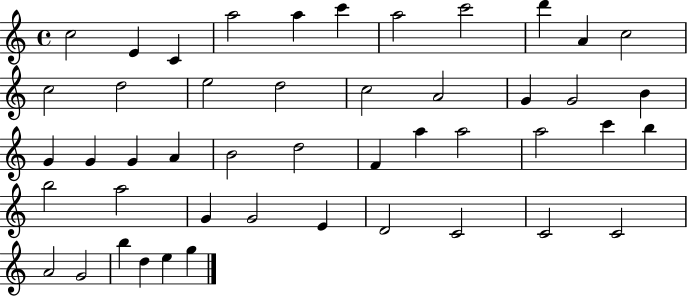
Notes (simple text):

C5/h E4/q C4/q A5/h A5/q C6/q A5/h C6/h D6/q A4/q C5/h C5/h D5/h E5/h D5/h C5/h A4/h G4/q G4/h B4/q G4/q G4/q G4/q A4/q B4/h D5/h F4/q A5/q A5/h A5/h C6/q B5/q B5/h A5/h G4/q G4/h E4/q D4/h C4/h C4/h C4/h A4/h G4/h B5/q D5/q E5/q G5/q